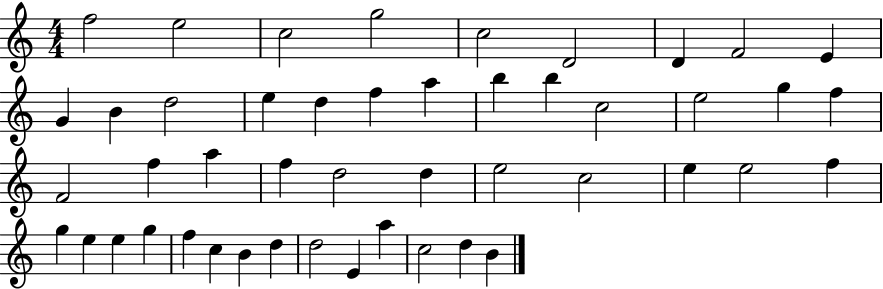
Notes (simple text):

F5/h E5/h C5/h G5/h C5/h D4/h D4/q F4/h E4/q G4/q B4/q D5/h E5/q D5/q F5/q A5/q B5/q B5/q C5/h E5/h G5/q F5/q F4/h F5/q A5/q F5/q D5/h D5/q E5/h C5/h E5/q E5/h F5/q G5/q E5/q E5/q G5/q F5/q C5/q B4/q D5/q D5/h E4/q A5/q C5/h D5/q B4/q